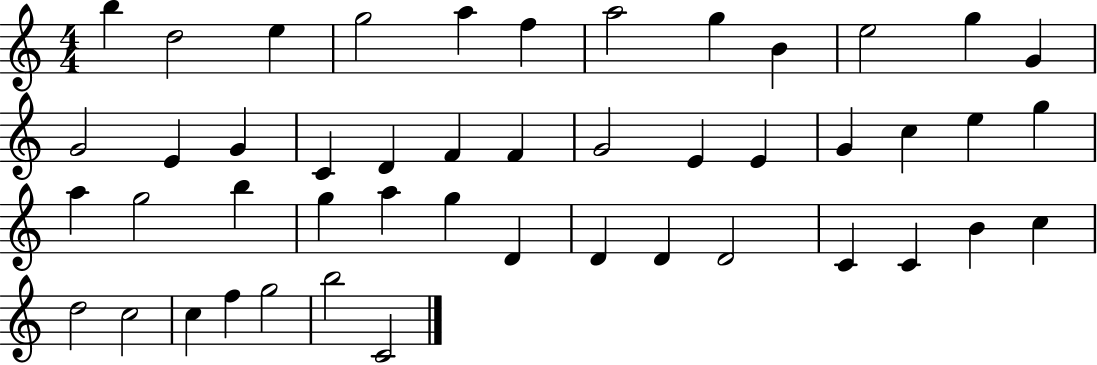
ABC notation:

X:1
T:
M:4/4
L:1/8
K:C
b2 d4 e2 | g4 a2 f2 | a4 g2 B2 | e4 g2 G2 |
G4 E2 G2 | C2 D2 F2 F2 | G4 E2 E2 | G2 c2 e2 g2 |
a2 g4 b2 | g2 a2 g2 D2 | D2 D2 D4 | C2 C2 B2 c2 |
d4 c4 | c2 f2 g4 | b4 C4 |]